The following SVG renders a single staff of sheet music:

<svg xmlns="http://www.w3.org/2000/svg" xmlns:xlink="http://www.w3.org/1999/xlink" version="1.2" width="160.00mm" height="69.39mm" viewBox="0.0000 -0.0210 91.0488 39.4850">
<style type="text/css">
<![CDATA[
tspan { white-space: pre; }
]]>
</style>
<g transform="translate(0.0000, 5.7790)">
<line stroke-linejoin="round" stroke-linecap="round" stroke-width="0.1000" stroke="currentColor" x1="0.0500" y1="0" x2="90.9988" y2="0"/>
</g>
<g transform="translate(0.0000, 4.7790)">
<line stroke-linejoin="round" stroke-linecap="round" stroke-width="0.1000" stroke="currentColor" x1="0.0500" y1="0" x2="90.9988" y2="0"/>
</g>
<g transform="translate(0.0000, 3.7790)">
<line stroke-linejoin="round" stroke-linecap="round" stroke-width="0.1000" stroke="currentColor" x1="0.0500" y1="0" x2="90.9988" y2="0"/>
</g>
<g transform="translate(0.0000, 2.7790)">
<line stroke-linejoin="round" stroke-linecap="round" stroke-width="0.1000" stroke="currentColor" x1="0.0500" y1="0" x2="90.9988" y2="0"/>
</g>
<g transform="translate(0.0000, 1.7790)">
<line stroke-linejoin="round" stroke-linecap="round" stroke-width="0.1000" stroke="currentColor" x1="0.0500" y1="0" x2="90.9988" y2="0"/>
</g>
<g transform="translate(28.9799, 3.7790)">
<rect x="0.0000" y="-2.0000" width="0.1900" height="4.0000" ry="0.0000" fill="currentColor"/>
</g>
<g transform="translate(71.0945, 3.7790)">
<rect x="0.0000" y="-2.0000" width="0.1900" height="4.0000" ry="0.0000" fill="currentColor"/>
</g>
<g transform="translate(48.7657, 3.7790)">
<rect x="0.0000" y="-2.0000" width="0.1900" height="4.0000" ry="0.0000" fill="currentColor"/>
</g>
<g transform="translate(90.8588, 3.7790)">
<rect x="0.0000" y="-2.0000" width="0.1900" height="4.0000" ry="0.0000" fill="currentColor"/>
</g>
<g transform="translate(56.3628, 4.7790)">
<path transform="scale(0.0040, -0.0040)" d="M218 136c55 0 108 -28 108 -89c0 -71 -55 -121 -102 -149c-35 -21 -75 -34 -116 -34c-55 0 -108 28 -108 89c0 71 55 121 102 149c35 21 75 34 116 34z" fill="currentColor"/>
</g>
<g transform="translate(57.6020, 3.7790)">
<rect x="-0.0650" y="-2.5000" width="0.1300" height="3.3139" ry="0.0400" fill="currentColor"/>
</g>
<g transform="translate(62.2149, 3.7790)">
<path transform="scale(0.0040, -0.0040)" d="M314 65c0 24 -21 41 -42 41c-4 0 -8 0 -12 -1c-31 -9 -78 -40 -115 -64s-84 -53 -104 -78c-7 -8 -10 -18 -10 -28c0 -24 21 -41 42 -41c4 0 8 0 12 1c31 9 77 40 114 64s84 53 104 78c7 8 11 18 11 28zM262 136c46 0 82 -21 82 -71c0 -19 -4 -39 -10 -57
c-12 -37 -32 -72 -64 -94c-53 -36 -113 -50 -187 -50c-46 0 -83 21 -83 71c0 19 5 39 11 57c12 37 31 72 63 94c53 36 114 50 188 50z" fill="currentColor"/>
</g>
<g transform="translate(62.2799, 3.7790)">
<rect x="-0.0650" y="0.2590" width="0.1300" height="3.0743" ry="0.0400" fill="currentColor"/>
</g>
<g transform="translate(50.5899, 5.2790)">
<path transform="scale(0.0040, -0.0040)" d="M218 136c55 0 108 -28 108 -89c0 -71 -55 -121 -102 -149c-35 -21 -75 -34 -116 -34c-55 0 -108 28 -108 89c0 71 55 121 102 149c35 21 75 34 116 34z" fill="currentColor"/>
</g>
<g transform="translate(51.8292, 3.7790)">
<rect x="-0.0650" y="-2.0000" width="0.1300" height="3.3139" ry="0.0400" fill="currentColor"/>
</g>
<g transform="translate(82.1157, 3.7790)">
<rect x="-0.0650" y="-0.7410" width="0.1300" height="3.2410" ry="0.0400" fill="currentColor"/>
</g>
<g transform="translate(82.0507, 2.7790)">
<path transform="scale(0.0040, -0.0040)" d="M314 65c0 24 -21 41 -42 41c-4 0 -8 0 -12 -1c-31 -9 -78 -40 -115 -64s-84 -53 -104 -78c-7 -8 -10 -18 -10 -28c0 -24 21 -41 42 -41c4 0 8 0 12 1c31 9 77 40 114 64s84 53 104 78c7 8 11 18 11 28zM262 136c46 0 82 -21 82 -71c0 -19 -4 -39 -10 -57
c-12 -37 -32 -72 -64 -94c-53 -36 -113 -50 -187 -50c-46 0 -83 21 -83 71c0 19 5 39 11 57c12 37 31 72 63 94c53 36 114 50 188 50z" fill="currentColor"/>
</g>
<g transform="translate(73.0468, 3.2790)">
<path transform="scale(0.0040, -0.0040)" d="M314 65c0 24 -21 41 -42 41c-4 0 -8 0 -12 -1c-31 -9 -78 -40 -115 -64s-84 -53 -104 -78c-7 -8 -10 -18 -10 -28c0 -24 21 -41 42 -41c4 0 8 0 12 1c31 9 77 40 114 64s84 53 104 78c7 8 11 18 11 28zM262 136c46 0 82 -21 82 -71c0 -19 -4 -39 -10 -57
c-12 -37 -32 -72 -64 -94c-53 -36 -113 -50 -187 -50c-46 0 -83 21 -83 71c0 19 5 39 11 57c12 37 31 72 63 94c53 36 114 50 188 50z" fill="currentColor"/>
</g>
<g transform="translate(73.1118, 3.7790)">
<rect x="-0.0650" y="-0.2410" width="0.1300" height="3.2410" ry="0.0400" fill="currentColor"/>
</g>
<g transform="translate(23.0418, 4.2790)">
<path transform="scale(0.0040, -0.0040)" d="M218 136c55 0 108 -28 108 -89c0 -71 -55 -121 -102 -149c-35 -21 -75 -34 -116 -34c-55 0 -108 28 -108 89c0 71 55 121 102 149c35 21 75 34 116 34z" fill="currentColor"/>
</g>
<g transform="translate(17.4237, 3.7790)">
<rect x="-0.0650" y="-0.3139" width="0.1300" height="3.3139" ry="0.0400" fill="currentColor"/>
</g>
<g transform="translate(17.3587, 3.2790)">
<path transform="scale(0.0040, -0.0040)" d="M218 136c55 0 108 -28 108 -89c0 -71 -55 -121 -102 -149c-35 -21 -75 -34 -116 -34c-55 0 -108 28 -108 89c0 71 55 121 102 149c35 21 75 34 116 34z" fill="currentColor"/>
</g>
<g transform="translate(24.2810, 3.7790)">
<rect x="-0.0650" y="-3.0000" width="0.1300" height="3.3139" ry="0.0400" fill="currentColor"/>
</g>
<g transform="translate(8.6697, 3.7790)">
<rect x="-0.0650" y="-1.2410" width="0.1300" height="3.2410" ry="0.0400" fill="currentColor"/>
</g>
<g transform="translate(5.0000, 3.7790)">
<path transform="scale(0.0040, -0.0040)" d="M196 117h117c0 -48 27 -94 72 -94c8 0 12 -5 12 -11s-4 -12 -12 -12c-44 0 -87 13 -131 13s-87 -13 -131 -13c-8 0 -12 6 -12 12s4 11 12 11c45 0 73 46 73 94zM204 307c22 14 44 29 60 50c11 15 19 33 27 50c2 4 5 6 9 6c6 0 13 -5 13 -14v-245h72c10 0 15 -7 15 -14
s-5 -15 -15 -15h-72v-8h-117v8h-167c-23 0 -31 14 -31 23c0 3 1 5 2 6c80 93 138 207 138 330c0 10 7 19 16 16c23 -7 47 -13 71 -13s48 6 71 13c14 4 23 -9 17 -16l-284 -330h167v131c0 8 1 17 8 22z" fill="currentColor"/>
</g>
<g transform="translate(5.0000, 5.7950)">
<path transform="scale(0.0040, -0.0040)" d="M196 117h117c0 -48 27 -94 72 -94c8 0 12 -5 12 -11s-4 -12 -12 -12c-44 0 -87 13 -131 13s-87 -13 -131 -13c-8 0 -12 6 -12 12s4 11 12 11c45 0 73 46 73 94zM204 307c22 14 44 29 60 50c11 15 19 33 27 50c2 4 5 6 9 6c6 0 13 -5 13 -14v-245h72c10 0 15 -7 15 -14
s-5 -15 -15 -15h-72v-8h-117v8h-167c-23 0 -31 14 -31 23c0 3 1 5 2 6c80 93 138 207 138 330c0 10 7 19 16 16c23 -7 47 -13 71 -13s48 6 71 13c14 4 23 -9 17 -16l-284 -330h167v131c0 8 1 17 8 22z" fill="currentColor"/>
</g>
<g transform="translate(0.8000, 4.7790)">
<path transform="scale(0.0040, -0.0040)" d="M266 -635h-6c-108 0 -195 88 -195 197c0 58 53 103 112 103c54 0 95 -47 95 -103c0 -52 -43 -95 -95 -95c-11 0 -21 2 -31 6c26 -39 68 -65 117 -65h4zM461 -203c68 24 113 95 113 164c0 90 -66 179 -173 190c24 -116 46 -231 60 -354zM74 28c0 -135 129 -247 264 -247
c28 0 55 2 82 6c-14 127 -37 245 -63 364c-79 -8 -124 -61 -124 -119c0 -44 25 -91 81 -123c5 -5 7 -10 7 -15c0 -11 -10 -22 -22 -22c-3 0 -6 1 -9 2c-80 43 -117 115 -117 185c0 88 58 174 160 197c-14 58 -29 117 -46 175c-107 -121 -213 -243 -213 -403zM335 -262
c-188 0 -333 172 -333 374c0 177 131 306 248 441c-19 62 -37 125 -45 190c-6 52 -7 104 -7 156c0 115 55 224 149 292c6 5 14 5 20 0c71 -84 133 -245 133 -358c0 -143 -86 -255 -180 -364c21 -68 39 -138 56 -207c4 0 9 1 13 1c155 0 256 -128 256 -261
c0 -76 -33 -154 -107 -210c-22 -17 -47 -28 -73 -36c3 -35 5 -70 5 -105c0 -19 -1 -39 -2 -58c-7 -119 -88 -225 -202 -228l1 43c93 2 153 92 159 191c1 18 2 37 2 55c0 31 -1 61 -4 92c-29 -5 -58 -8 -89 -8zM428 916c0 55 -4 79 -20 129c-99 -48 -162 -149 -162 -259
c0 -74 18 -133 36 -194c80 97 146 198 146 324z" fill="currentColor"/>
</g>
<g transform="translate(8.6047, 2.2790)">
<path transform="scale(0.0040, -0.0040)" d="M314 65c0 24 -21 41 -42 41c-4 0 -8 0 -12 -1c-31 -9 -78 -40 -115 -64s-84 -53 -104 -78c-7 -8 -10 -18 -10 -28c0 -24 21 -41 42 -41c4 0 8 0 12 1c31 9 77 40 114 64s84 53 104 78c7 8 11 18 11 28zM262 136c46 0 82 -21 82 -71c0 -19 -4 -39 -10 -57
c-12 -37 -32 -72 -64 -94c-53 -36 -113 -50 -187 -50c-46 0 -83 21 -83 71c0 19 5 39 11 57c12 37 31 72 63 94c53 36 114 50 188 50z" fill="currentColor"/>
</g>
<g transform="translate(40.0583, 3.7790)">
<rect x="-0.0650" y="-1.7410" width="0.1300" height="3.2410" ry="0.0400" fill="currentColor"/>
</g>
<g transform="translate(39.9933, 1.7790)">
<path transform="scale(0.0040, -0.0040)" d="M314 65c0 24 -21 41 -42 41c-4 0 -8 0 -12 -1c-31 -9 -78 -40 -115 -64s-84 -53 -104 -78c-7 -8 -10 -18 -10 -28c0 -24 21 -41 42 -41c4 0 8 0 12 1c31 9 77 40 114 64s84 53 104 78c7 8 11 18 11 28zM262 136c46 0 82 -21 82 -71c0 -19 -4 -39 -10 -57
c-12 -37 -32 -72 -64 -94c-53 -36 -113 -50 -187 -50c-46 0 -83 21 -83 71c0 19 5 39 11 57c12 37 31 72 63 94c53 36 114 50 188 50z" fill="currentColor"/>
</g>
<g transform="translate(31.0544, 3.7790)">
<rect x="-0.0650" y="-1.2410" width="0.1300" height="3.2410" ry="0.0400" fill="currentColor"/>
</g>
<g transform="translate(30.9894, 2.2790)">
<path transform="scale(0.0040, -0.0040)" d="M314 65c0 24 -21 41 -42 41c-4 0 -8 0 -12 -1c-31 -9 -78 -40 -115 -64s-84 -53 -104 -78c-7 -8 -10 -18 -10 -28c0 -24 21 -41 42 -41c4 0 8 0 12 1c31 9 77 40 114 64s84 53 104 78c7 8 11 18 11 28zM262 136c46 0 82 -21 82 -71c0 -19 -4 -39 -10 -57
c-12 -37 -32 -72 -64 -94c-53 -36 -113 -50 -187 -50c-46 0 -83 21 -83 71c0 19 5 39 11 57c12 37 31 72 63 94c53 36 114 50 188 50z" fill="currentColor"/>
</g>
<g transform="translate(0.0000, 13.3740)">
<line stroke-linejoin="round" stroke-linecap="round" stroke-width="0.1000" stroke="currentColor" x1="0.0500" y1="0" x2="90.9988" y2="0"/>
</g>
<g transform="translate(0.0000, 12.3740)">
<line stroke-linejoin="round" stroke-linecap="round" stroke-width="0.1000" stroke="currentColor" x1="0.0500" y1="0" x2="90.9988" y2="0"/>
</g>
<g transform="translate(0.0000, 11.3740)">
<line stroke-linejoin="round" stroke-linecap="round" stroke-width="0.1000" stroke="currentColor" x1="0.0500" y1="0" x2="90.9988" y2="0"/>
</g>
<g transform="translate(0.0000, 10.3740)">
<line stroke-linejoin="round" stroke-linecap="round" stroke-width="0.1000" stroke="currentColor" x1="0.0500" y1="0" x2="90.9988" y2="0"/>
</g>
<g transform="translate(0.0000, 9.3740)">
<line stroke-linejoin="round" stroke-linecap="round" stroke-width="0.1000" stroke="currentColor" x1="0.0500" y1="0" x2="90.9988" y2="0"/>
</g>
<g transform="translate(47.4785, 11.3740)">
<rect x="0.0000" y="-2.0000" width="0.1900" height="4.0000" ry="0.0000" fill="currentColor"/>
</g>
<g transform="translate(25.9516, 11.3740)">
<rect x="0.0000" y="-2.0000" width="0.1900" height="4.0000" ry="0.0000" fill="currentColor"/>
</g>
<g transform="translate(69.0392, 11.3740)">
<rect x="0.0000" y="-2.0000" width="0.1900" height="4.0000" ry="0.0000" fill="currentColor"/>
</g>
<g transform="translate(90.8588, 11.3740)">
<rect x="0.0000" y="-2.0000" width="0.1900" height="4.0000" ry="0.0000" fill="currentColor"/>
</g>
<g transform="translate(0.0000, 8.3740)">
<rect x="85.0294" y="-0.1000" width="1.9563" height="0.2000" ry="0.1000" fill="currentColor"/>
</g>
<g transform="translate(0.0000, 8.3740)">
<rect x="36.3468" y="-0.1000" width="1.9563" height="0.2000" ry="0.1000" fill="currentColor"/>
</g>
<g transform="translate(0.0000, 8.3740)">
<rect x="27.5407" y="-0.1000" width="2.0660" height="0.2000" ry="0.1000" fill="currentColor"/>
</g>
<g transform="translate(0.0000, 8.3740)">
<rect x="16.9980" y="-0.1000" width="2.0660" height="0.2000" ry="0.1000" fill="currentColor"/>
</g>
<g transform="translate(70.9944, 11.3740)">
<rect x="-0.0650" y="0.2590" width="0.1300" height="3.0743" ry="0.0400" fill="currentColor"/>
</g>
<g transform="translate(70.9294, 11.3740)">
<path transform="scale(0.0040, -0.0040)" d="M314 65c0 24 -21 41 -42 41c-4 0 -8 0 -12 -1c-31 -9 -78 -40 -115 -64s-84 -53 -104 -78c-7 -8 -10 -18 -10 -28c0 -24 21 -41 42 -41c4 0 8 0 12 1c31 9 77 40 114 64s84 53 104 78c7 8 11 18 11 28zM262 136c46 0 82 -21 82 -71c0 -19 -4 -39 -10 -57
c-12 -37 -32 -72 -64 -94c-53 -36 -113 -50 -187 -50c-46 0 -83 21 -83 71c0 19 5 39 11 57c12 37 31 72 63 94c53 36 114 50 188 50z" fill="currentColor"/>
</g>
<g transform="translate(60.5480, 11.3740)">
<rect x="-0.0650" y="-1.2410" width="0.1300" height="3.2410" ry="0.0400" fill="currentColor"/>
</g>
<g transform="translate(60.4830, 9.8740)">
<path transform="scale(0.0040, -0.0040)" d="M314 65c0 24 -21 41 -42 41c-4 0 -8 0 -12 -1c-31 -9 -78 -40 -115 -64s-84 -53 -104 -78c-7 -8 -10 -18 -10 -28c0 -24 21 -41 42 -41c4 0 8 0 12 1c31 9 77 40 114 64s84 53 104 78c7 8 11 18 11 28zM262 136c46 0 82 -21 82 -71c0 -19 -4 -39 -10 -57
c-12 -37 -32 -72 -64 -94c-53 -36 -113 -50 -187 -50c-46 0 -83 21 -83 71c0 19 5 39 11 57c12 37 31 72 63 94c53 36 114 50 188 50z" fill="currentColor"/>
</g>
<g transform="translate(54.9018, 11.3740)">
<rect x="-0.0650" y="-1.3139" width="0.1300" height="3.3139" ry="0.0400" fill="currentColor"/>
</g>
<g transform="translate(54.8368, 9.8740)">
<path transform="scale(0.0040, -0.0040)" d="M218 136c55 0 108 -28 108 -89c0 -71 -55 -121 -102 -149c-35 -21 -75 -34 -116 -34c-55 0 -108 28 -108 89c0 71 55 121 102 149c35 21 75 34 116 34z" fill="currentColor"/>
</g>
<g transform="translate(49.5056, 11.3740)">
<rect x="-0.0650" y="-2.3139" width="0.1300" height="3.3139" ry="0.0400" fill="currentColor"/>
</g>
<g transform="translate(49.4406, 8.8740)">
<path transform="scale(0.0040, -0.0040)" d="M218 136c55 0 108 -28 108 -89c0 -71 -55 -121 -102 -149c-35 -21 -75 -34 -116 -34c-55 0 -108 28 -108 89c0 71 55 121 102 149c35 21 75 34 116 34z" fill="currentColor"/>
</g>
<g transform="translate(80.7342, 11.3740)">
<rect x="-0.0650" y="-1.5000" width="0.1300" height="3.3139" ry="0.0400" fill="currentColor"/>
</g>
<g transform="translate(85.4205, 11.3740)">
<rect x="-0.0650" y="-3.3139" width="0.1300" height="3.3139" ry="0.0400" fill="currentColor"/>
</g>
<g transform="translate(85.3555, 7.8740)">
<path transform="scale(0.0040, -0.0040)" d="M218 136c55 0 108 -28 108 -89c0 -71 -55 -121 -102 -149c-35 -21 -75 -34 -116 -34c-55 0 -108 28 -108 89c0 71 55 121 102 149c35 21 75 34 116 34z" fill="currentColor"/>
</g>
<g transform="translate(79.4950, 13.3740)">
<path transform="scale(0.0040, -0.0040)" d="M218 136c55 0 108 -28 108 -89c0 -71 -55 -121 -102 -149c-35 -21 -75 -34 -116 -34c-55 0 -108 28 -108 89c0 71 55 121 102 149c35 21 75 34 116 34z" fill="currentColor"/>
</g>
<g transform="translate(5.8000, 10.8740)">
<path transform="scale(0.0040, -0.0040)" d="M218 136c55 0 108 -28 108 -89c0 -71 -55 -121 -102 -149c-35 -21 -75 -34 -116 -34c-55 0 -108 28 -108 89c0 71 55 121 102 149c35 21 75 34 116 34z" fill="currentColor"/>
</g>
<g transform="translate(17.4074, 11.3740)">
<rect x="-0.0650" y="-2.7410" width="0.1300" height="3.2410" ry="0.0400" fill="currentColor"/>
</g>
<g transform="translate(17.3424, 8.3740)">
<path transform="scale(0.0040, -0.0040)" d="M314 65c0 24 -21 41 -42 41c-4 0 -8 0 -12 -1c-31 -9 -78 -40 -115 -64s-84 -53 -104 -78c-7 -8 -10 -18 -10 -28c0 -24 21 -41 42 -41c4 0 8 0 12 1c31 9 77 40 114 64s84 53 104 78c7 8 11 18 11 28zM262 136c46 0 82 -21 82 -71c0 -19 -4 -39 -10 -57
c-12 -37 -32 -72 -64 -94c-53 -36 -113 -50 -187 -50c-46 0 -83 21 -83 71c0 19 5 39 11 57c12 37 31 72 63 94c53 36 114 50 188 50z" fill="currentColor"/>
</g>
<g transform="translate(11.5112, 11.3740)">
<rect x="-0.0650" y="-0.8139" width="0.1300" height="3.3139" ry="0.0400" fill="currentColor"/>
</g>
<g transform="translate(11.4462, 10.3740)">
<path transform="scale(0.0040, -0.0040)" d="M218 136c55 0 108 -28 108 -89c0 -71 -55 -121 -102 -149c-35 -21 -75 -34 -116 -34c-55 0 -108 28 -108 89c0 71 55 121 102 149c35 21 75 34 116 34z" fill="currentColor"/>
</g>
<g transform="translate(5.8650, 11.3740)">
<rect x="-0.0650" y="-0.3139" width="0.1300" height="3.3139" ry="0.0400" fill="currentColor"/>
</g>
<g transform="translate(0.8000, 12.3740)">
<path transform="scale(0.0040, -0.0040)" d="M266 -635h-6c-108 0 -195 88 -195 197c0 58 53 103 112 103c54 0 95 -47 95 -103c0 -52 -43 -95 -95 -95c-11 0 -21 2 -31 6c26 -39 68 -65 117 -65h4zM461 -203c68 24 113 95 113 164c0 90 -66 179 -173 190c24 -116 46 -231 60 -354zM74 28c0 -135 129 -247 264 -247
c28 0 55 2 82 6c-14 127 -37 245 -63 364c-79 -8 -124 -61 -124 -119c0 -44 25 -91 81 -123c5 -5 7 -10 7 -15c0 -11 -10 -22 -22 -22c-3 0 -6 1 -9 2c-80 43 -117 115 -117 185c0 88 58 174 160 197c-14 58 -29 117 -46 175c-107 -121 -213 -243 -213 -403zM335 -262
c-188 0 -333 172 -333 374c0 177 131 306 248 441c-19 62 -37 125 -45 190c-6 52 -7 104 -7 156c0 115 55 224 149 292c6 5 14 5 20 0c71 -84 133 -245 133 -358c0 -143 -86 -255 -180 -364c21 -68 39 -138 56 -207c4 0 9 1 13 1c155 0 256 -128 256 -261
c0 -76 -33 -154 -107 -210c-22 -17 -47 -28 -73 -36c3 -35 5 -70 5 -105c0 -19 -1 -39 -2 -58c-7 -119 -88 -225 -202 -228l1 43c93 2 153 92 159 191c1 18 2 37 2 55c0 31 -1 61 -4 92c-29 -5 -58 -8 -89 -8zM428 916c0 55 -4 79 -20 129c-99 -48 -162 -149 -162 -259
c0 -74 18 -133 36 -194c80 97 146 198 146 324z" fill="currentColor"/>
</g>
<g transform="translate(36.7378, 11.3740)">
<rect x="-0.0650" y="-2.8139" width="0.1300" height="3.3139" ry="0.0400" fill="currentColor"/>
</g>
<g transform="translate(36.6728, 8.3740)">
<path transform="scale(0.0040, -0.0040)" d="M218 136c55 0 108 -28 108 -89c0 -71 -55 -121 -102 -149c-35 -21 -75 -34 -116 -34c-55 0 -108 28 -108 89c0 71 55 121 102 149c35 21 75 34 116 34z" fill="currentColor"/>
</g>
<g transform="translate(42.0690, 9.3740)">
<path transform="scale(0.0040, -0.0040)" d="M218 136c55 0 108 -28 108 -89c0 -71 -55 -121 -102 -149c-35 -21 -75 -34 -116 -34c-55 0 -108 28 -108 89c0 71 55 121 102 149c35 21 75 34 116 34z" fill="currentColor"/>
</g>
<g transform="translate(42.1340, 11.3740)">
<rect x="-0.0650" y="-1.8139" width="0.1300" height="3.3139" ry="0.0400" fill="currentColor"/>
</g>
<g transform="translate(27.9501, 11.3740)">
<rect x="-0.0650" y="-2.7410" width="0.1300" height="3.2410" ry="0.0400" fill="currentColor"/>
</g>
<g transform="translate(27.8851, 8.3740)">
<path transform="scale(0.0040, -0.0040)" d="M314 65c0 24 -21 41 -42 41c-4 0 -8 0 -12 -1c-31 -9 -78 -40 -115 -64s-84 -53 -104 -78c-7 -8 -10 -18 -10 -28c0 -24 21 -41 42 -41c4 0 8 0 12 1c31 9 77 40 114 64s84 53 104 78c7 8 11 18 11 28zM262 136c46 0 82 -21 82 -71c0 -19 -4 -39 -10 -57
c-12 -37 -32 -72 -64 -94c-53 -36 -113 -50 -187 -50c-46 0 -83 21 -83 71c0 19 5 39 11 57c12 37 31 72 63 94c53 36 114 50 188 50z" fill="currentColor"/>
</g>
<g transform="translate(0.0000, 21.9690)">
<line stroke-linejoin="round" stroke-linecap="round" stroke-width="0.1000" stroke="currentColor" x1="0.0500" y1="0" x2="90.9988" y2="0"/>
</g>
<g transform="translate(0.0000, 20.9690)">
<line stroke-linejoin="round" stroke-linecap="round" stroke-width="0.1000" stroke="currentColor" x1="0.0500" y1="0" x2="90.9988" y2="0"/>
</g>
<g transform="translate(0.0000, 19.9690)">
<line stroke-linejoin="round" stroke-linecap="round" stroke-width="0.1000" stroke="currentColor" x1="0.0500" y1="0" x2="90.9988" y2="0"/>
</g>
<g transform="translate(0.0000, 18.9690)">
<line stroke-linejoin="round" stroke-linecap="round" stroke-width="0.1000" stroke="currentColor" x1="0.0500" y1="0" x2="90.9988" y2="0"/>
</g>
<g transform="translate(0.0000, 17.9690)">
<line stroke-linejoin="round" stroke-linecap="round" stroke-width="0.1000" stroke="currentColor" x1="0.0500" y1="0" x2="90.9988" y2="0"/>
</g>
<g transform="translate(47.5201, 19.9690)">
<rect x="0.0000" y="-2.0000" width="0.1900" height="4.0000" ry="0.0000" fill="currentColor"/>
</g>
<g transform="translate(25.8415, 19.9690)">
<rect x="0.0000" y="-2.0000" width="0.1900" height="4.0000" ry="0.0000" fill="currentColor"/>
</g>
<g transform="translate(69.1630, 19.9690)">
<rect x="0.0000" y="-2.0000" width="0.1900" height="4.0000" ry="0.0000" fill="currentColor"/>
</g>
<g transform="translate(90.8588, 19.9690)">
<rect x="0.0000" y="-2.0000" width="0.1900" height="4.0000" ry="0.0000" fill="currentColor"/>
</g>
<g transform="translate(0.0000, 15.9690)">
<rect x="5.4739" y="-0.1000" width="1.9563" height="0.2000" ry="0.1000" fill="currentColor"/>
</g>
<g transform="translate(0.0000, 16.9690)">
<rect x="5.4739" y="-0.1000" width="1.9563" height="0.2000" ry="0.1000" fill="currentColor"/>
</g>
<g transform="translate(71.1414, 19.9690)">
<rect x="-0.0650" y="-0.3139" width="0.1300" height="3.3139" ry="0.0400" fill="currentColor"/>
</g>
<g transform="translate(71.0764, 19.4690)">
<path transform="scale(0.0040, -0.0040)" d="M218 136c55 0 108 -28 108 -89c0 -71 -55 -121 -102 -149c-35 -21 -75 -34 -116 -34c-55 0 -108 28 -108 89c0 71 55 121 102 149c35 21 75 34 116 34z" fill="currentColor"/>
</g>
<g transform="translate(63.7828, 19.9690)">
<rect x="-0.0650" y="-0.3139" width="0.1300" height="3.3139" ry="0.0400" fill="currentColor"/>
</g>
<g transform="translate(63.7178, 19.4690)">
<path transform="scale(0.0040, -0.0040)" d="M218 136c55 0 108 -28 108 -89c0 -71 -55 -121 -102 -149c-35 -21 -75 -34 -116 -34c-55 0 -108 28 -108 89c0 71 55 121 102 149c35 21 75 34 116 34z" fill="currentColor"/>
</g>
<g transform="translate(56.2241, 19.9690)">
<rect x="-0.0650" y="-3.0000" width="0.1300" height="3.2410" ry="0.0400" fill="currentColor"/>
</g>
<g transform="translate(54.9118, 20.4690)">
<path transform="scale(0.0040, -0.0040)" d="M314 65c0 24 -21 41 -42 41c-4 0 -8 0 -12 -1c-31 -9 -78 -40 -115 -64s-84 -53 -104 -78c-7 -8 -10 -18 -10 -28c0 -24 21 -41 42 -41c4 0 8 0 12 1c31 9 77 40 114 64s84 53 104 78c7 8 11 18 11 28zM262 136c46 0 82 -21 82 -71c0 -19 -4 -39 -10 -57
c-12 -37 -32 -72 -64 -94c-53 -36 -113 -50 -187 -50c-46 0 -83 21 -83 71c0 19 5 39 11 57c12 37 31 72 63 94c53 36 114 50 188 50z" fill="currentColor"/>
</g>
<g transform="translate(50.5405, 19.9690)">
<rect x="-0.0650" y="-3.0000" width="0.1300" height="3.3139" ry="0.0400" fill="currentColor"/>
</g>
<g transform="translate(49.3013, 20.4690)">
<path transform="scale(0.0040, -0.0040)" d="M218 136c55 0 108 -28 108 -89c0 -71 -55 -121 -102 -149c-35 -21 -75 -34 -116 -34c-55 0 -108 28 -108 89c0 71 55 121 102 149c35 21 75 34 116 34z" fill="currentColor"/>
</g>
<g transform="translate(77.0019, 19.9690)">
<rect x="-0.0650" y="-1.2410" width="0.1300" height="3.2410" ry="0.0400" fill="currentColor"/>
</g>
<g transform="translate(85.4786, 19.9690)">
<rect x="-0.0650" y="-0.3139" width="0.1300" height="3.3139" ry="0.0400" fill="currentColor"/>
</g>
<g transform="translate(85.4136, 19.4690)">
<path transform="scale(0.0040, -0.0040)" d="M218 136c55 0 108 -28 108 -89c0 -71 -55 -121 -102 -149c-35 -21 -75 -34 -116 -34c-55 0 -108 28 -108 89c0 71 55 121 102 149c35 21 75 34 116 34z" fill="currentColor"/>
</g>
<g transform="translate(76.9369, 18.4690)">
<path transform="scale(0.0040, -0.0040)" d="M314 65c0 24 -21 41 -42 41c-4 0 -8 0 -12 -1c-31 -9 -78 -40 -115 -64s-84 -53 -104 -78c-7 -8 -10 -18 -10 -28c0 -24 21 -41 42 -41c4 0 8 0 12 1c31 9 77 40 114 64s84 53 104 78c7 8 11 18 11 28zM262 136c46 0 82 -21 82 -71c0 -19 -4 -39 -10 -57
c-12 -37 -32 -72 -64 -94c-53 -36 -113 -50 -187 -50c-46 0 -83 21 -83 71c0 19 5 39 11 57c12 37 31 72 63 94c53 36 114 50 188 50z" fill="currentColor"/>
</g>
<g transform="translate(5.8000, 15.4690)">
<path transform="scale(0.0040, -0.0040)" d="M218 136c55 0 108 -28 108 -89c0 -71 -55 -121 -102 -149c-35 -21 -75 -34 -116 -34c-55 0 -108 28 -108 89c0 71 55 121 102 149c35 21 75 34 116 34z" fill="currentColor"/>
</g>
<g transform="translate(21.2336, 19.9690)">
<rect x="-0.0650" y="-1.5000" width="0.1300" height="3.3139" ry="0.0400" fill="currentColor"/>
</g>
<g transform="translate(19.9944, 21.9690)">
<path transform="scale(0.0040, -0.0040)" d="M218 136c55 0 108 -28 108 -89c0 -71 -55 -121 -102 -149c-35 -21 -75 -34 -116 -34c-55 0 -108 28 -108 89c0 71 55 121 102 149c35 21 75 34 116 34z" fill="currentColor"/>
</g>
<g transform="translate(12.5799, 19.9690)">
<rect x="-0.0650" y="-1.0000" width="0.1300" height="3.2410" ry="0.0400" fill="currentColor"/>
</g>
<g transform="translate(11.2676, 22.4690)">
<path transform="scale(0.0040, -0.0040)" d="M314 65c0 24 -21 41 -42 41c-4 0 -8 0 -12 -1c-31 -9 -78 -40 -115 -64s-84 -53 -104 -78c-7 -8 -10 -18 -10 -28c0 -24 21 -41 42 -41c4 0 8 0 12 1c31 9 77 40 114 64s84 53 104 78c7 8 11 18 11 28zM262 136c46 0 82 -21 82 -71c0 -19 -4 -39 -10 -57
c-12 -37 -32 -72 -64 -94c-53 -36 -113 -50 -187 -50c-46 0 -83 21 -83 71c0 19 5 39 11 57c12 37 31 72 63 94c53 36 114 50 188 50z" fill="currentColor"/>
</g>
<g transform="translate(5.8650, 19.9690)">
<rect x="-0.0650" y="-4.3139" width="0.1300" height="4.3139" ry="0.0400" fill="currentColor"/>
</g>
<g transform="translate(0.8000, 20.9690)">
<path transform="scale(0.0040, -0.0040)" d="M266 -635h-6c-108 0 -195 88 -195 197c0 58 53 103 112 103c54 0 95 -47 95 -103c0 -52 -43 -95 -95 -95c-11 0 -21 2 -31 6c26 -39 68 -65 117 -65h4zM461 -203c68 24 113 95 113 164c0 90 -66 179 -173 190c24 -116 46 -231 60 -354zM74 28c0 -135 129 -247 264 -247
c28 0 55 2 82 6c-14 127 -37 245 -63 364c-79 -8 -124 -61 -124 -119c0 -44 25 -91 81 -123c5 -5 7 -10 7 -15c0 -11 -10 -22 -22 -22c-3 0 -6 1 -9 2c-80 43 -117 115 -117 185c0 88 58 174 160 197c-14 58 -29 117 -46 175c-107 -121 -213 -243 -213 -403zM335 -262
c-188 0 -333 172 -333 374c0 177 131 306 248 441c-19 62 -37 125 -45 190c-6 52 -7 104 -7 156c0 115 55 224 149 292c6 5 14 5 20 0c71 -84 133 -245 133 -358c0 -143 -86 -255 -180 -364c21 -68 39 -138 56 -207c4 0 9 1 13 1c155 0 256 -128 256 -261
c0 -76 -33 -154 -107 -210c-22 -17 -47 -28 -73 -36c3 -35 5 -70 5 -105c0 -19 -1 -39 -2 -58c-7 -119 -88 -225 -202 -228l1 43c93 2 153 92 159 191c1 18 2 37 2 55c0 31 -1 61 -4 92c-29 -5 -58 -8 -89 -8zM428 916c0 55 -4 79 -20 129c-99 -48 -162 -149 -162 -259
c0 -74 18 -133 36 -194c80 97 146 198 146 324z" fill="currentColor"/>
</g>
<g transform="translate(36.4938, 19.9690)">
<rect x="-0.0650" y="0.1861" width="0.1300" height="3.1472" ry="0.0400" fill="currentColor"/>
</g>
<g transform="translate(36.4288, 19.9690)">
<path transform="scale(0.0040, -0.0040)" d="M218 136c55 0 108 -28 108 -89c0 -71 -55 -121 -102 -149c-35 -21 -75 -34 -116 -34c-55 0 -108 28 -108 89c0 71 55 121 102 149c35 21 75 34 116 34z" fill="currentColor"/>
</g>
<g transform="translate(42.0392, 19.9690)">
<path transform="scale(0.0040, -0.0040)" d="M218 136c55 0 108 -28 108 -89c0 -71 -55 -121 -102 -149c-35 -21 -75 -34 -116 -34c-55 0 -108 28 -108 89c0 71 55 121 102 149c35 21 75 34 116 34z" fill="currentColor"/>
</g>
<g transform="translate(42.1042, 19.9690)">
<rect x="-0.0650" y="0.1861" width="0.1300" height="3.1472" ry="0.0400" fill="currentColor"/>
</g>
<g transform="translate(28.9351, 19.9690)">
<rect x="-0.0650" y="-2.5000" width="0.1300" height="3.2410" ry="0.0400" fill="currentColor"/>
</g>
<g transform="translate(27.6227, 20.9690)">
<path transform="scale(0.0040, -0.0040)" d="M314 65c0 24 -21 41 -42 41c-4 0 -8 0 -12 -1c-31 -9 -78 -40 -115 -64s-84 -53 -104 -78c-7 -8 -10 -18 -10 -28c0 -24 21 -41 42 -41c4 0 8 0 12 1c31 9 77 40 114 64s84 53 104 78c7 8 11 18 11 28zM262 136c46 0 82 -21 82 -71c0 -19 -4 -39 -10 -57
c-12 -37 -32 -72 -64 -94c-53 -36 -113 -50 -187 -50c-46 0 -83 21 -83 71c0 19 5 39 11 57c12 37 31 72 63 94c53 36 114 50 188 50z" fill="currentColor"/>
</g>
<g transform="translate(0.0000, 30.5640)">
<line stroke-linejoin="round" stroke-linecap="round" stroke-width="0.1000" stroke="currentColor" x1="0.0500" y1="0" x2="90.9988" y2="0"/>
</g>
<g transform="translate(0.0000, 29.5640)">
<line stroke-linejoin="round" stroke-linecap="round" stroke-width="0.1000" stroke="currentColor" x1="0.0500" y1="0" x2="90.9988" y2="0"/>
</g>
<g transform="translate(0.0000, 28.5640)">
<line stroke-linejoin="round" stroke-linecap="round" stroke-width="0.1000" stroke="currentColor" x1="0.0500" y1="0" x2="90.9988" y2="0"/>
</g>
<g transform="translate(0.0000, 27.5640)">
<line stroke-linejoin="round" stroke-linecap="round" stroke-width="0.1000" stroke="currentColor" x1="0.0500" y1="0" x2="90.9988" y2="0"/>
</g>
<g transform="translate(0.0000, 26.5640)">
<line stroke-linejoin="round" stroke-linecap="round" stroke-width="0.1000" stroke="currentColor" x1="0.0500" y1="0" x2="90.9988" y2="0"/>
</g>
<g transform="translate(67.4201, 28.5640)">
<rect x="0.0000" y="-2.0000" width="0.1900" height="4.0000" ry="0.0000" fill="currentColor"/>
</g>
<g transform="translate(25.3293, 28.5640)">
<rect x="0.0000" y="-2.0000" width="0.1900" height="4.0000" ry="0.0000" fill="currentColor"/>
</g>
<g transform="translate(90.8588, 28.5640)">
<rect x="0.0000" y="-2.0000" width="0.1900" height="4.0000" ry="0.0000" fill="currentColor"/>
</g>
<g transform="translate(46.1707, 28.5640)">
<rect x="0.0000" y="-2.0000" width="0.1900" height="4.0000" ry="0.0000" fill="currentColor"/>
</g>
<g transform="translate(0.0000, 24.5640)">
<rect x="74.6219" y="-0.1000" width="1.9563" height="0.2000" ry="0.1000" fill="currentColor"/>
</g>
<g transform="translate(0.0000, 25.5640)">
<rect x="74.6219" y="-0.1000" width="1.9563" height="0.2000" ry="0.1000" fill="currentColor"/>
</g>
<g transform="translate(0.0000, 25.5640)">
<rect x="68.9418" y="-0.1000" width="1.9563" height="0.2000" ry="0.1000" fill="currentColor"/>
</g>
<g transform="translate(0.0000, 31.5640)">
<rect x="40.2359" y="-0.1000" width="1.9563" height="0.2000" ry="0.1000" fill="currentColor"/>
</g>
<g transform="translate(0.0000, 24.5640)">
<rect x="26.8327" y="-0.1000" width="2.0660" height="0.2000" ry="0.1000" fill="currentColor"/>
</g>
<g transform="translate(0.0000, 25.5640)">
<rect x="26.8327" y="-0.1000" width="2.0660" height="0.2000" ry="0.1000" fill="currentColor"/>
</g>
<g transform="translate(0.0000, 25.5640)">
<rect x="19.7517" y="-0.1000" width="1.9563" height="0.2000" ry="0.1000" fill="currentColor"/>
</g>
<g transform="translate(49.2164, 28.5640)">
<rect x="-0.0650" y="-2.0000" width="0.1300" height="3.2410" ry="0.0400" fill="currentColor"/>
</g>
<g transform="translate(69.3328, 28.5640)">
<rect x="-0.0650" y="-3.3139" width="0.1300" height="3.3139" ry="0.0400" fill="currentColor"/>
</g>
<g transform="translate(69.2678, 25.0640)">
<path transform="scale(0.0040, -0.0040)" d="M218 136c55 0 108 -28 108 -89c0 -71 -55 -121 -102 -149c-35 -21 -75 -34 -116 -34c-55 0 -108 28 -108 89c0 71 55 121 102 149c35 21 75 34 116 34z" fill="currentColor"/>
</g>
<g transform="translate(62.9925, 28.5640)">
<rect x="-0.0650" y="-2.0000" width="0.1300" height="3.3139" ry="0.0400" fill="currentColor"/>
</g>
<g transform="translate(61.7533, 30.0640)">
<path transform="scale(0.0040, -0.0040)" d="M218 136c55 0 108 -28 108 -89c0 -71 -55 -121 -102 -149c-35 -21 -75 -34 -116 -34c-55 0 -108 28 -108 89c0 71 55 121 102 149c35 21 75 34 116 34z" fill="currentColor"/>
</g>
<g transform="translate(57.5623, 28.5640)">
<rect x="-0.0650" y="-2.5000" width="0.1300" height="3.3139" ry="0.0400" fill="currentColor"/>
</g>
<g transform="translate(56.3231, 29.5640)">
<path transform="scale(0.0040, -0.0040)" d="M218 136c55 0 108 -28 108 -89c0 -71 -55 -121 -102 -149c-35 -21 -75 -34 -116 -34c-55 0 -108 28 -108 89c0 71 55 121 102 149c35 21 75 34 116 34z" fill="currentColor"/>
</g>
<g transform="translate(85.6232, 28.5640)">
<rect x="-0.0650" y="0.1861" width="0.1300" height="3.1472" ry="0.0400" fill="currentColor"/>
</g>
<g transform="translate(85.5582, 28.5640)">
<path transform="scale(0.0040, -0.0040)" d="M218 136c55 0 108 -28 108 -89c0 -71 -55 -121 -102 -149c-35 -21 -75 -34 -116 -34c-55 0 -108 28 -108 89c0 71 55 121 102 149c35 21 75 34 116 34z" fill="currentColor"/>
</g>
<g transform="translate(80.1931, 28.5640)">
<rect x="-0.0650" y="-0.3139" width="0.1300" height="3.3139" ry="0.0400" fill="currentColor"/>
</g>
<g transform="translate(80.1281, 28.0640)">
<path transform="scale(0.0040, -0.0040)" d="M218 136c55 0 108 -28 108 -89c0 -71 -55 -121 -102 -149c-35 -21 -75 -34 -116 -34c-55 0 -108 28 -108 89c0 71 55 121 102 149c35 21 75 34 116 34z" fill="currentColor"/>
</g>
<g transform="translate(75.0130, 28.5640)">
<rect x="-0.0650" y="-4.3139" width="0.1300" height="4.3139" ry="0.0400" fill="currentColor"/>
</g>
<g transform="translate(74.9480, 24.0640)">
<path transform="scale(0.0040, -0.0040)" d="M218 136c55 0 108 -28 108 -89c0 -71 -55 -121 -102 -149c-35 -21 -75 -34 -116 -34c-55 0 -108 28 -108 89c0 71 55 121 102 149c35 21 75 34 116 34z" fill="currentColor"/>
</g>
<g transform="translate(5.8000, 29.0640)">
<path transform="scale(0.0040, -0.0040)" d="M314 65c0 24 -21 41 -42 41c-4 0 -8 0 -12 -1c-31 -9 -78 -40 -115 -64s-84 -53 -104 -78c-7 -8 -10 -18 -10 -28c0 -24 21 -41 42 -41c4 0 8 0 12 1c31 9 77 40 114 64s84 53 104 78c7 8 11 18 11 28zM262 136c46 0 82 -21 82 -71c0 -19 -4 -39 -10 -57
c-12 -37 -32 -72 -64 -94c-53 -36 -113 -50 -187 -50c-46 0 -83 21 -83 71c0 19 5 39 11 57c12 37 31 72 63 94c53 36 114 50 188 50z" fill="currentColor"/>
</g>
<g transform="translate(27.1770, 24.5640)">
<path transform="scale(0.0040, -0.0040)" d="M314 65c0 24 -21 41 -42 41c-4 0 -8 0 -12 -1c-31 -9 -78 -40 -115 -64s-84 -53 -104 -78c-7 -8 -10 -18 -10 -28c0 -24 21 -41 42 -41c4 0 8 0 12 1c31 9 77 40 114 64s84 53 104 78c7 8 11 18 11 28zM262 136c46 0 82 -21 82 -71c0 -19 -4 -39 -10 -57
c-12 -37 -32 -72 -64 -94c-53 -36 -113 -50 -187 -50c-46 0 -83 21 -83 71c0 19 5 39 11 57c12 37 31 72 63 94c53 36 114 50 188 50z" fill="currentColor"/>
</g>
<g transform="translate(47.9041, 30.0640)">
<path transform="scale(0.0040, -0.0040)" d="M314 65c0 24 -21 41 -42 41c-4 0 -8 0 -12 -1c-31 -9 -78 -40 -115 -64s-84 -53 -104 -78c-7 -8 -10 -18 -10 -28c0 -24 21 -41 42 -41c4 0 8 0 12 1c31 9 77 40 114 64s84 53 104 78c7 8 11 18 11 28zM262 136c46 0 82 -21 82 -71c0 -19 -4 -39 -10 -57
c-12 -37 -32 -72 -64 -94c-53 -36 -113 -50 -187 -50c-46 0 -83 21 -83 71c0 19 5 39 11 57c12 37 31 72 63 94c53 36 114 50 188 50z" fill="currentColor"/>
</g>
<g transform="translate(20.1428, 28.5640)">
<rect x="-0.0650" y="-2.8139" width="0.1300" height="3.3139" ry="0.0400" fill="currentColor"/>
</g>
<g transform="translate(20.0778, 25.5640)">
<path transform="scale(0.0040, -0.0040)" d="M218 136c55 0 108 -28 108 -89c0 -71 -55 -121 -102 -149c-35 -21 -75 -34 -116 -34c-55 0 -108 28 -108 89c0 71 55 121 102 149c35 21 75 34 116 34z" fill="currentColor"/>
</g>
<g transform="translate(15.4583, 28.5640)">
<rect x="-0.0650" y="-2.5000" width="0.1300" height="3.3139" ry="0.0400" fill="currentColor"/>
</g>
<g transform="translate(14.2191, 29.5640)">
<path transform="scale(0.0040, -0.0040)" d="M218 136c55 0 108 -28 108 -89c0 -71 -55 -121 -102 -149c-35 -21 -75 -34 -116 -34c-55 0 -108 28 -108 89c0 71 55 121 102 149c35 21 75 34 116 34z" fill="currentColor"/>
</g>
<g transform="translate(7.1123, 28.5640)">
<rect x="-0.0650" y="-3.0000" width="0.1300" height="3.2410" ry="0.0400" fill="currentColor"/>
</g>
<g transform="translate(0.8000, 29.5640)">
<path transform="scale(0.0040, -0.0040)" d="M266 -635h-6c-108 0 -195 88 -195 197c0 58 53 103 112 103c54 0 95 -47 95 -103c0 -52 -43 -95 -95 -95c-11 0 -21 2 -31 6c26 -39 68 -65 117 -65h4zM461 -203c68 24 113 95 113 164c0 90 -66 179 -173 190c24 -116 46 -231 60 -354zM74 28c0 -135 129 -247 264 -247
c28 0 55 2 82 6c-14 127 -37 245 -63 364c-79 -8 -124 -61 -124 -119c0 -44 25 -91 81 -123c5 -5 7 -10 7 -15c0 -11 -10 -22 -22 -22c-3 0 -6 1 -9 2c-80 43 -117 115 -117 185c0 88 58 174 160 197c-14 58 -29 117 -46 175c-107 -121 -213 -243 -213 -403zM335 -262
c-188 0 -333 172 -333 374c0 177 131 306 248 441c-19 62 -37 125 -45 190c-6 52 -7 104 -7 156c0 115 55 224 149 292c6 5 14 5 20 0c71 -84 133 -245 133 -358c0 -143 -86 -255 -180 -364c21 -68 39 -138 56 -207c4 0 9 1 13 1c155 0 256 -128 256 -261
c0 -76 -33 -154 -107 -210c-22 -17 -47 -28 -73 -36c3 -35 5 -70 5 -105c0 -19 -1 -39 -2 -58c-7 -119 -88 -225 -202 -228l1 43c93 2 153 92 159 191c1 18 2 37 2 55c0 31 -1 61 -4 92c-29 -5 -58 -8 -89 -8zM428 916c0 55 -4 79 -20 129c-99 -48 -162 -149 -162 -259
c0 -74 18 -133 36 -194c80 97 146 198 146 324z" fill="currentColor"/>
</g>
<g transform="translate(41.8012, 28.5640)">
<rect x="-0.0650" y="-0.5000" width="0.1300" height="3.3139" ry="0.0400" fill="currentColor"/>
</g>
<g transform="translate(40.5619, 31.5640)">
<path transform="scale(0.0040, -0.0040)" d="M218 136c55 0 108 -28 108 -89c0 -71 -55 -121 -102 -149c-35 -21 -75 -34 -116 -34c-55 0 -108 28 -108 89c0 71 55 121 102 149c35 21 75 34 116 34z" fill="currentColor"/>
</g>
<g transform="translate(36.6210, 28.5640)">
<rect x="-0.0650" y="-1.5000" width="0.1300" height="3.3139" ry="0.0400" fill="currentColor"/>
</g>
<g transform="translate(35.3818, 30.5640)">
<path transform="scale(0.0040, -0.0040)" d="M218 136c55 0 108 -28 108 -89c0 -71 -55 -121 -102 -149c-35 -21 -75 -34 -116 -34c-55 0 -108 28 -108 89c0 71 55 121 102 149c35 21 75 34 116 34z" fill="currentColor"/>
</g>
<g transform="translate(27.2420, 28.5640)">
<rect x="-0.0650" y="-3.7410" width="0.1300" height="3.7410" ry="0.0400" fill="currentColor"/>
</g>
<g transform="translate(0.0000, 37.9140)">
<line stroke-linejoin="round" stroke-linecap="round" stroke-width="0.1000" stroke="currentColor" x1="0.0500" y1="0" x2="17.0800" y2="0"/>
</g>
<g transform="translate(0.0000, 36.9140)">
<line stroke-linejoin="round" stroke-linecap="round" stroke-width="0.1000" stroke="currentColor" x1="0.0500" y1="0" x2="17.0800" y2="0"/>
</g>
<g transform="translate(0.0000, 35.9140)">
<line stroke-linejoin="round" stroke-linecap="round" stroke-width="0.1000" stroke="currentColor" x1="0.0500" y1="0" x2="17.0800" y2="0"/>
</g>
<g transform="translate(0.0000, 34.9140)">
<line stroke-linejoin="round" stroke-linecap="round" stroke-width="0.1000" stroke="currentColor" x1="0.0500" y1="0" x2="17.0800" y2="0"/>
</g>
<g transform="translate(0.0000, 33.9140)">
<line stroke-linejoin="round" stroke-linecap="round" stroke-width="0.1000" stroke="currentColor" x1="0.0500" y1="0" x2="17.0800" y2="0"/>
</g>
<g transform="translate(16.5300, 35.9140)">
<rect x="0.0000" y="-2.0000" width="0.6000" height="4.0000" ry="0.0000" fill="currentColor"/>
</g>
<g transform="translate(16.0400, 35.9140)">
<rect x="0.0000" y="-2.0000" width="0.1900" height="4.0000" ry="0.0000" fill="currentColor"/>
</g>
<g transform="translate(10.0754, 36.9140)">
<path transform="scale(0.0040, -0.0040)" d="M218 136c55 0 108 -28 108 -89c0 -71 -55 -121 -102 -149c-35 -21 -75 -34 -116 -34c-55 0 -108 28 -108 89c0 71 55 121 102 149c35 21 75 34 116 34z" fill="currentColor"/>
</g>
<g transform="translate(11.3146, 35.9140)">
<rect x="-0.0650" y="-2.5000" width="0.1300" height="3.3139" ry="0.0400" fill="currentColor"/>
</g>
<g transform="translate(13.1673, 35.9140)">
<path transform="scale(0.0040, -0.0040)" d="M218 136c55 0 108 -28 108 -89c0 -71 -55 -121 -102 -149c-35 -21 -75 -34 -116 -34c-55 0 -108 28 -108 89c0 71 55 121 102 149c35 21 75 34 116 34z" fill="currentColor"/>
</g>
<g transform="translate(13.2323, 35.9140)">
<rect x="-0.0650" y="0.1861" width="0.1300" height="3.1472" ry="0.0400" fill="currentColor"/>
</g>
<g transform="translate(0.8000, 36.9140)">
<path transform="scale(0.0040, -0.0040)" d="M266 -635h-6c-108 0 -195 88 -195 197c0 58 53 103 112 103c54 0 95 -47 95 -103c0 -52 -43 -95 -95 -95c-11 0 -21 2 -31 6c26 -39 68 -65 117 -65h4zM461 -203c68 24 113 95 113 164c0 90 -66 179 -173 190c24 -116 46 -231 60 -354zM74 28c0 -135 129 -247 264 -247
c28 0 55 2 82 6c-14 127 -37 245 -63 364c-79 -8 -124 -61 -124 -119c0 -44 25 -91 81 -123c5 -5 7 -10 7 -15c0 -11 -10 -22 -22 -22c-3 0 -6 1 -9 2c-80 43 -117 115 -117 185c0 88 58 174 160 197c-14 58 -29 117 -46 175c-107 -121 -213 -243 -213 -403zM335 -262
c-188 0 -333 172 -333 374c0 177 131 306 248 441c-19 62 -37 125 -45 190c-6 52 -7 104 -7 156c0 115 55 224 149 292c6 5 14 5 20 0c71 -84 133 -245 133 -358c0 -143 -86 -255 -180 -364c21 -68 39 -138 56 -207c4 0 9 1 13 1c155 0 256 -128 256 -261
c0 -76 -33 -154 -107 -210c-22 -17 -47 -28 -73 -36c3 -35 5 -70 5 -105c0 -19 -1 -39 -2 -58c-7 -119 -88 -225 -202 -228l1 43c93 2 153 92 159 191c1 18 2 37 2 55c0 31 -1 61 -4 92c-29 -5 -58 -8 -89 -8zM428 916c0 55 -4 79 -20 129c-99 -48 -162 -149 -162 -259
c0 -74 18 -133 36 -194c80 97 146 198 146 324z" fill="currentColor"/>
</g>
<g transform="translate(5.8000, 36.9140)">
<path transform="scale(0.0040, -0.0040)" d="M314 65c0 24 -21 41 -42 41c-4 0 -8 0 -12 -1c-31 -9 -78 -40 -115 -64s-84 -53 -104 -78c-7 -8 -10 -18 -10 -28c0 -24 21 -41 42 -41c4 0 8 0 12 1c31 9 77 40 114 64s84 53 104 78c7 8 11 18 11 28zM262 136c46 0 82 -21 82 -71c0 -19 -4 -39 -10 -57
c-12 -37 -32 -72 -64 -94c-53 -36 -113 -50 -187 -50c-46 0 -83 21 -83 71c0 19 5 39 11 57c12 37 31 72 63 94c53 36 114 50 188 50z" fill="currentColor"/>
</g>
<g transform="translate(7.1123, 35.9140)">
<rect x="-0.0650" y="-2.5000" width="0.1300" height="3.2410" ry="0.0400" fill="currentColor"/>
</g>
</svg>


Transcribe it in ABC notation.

X:1
T:
M:4/4
L:1/8
K:C
e4 c2 A2 | e4 f4 | F2 G2 B4 | c4 d4 |
c2 d2 a4 | a4 a2 f2 | g2 e2 e4 | B4 E2 b2 |
d'2 D4 E2 | G4 B2 B2 | A2 A4 c2 | c2 e4 c2 |
A4 G2 a2 | c'4 E2 C2 | F4 G2 F2 | b2 d'2 c2 B2 |
G4 G2 B2 |]